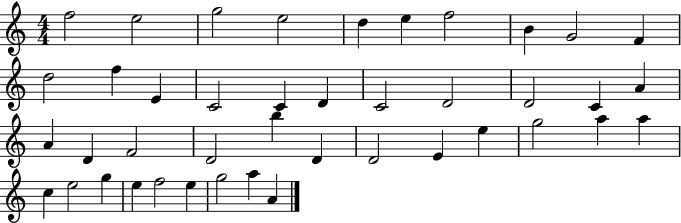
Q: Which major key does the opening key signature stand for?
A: C major